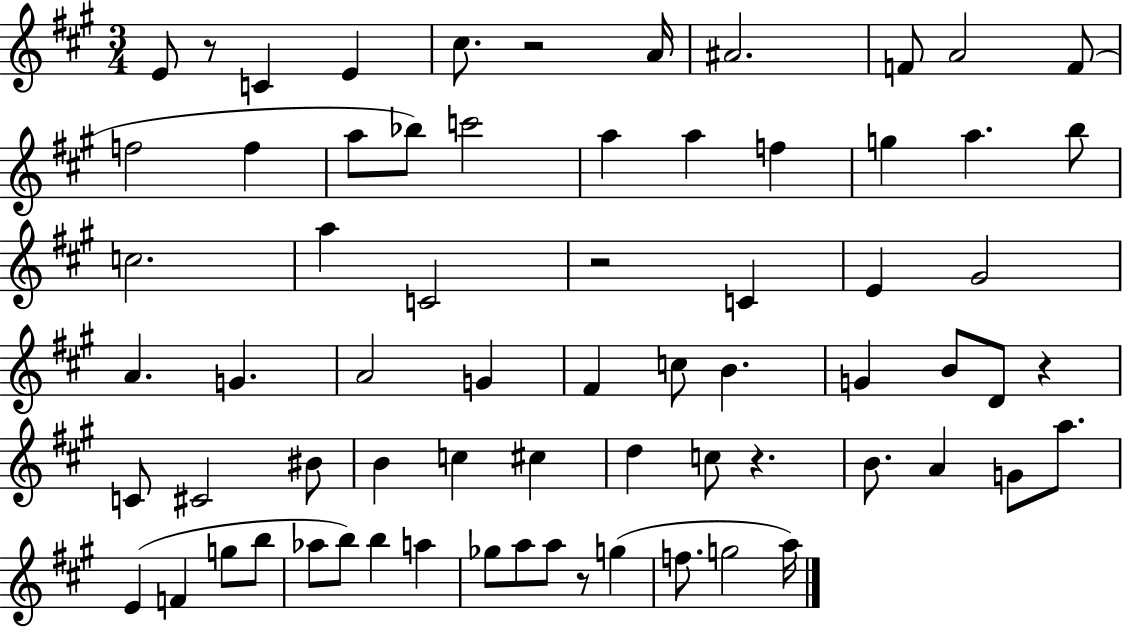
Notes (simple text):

E4/e R/e C4/q E4/q C#5/e. R/h A4/s A#4/h. F4/e A4/h F4/e F5/h F5/q A5/e Bb5/e C6/h A5/q A5/q F5/q G5/q A5/q. B5/e C5/h. A5/q C4/h R/h C4/q E4/q G#4/h A4/q. G4/q. A4/h G4/q F#4/q C5/e B4/q. G4/q B4/e D4/e R/q C4/e C#4/h B#4/e B4/q C5/q C#5/q D5/q C5/e R/q. B4/e. A4/q G4/e A5/e. E4/q F4/q G5/e B5/e Ab5/e B5/e B5/q A5/q Gb5/e A5/e A5/e R/e G5/q F5/e. G5/h A5/s